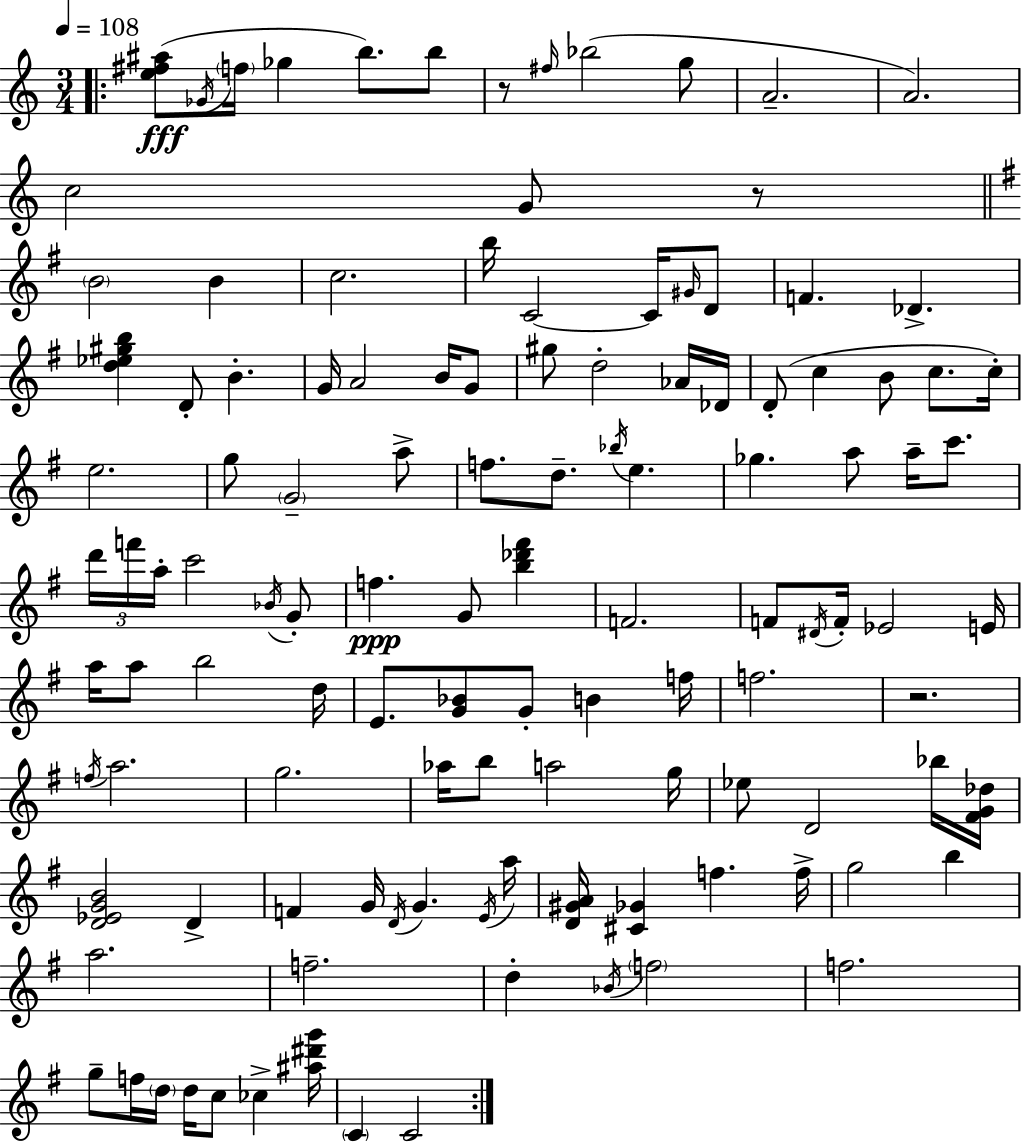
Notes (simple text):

[E5,F#5,A#5]/e {Gb4/s} F5/s Gb5/q B5/e. B5/e R/e {F#5/s} Bb5/h G5/e A4/h. A4/h. C5/h G4/e R/e B4/h B4/q C5/h. B5/s C4/h C4/s {G#4/s} D4/e F4/q. Db4/q. [D5,Eb5,G#5,B5]/q D4/e B4/q. G4/s A4/h B4/s G4/e G#5/e D5/h Ab4/s Db4/s D4/e C5/q B4/e C5/e. C5/s E5/h. G5/e G4/h A5/e F5/e. D5/e. {Bb5/s} E5/q. Gb5/q. A5/e A5/s C6/e. 3(D6/s F6/s A5/s) C6/h {Bb4/s} G4/e F5/q. G4/e [B5,Db6,F#6]/q F4/h. F4/e {D#4/s} F4/s Eb4/h E4/s A5/s A5/e B5/h D5/s E4/e. [G4,Bb4]/e G4/e B4/q F5/s F5/h. R/h. {F5/s} A5/h. G5/h. Ab5/s B5/e A5/h G5/s Eb5/e D4/h Bb5/s [F#4,G4,Db5]/s [D4,Eb4,G4,B4]/h D4/q F4/q G4/s {D4/s} G4/q. {E4/s} A5/s [D4,G#4,A4]/s [C#4,Gb4]/q F5/q. F5/s G5/h B5/q A5/h. F5/h. D5/q {Bb4/s} F5/h F5/h. G5/e F5/s D5/s D5/s C5/e Cb5/q [A#5,D#6,G6]/s C4/q C4/h